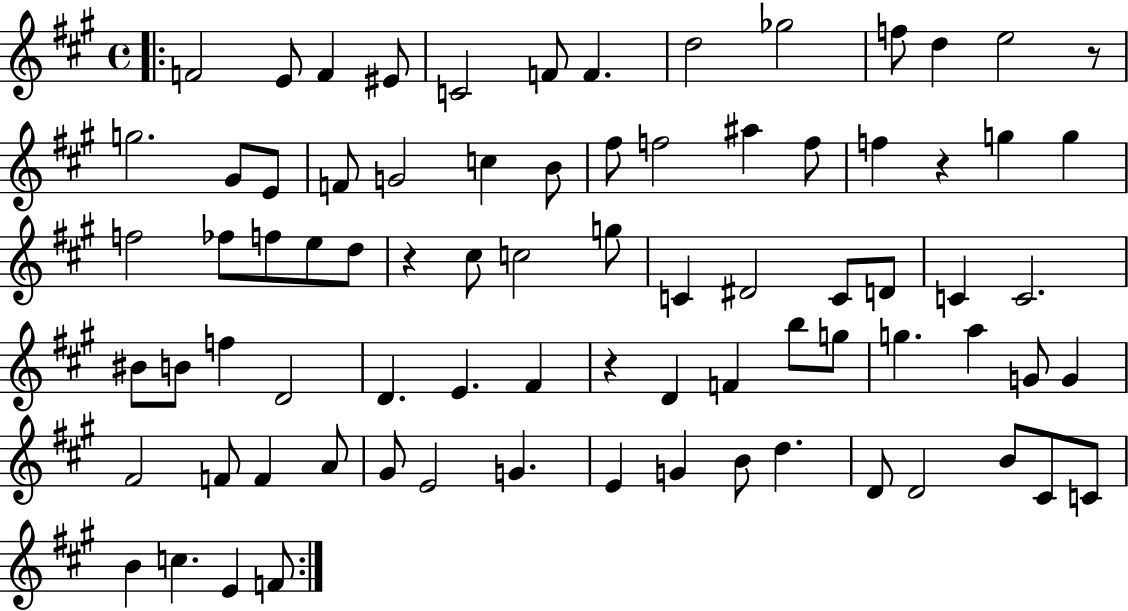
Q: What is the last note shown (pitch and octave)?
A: F4